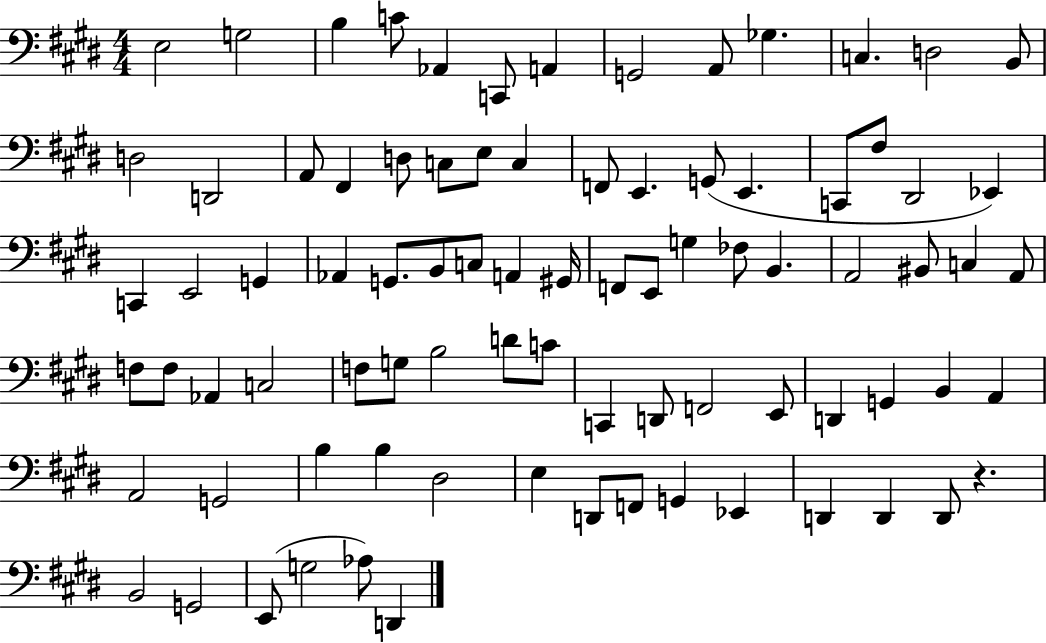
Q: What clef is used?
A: bass